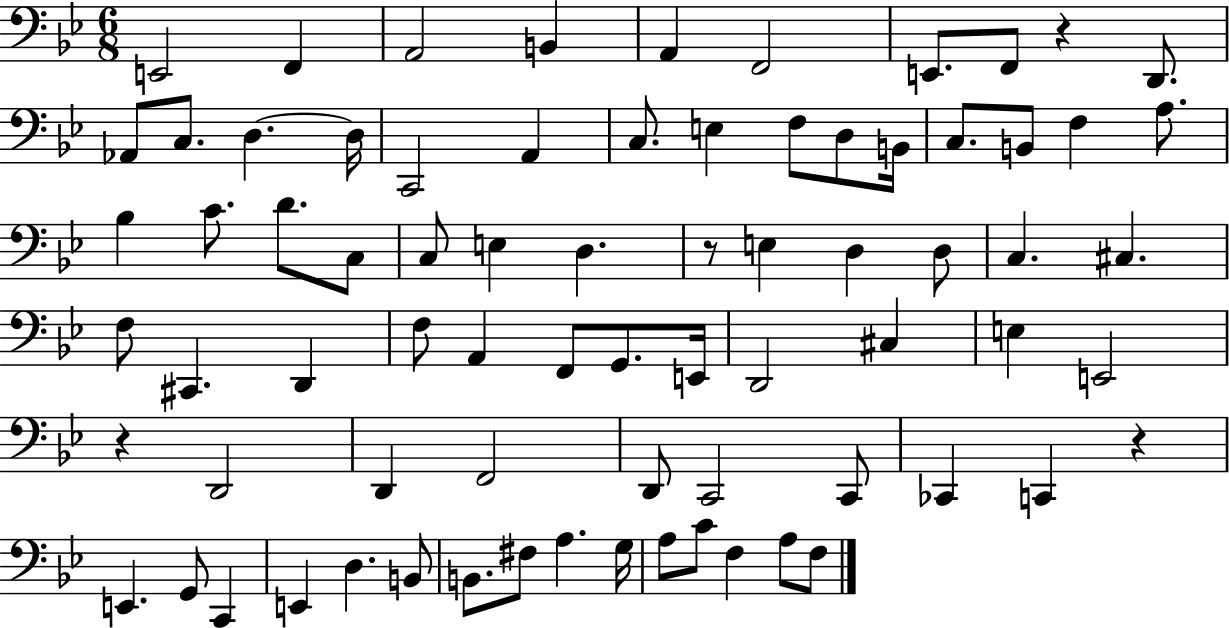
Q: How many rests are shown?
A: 4